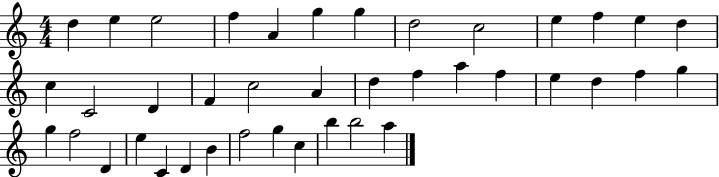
D5/q E5/q E5/h F5/q A4/q G5/q G5/q D5/h C5/h E5/q F5/q E5/q D5/q C5/q C4/h D4/q F4/q C5/h A4/q D5/q F5/q A5/q F5/q E5/q D5/q F5/q G5/q G5/q F5/h D4/q E5/q C4/q D4/q B4/q F5/h G5/q C5/q B5/q B5/h A5/q